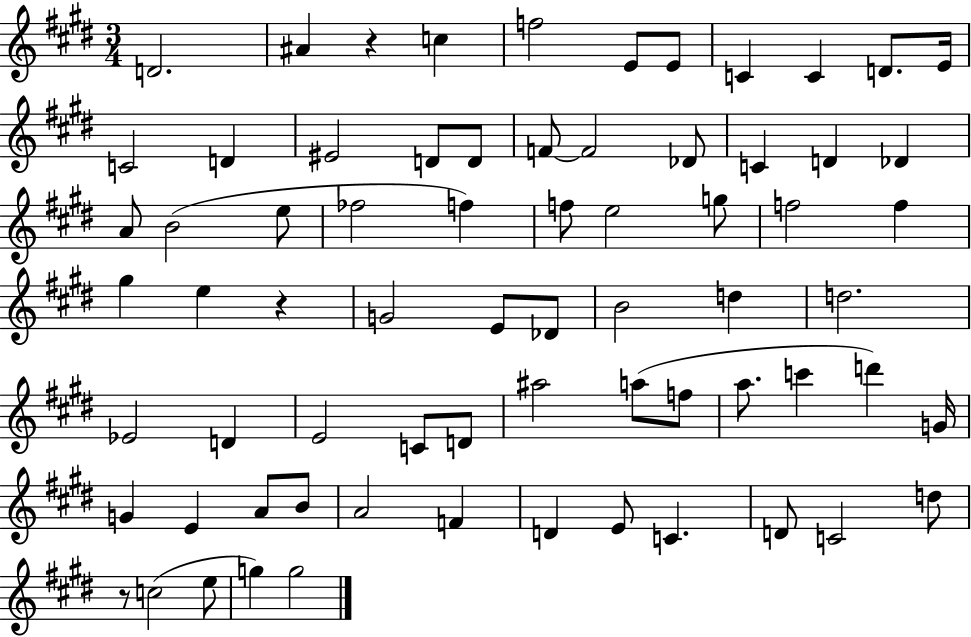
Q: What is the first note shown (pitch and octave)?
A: D4